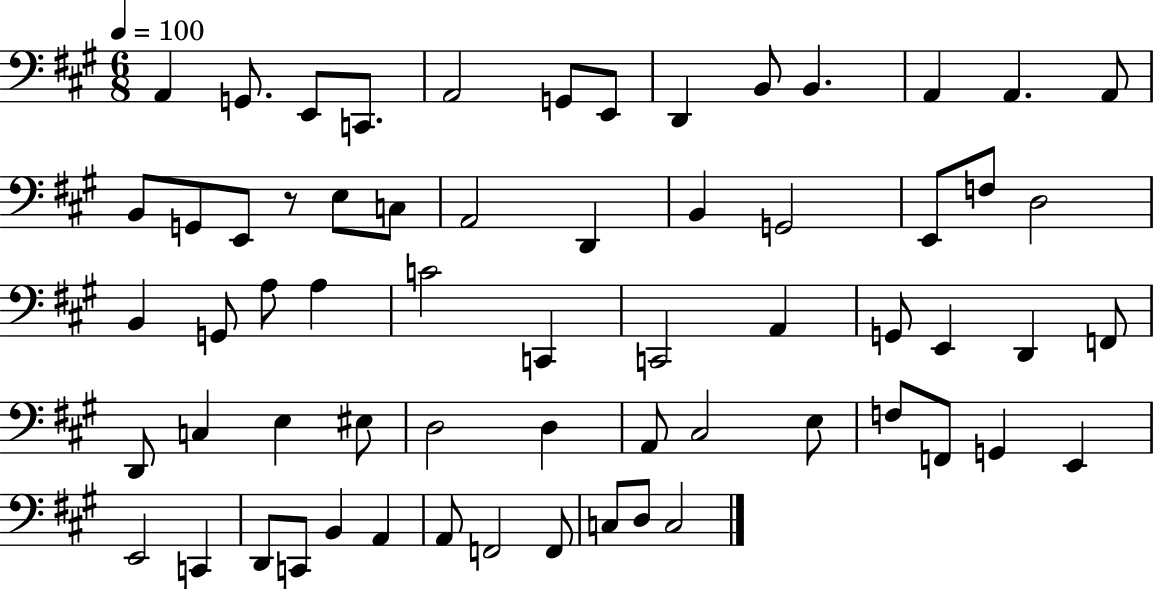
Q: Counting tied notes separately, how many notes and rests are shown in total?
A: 63